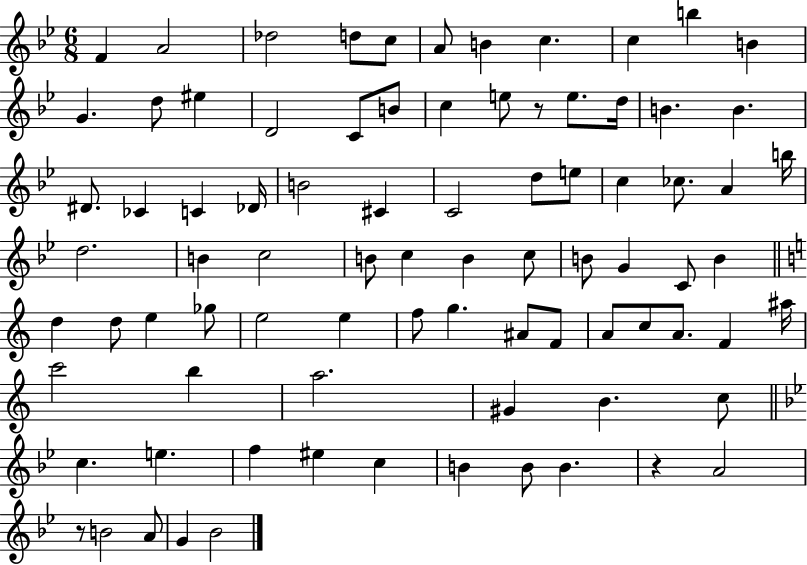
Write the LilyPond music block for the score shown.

{
  \clef treble
  \numericTimeSignature
  \time 6/8
  \key bes \major
  f'4 a'2 | des''2 d''8 c''8 | a'8 b'4 c''4. | c''4 b''4 b'4 | \break g'4. d''8 eis''4 | d'2 c'8 b'8 | c''4 e''8 r8 e''8. d''16 | b'4. b'4. | \break dis'8. ces'4 c'4 des'16 | b'2 cis'4 | c'2 d''8 e''8 | c''4 ces''8. a'4 b''16 | \break d''2. | b'4 c''2 | b'8 c''4 b'4 c''8 | b'8 g'4 c'8 b'4 | \break \bar "||" \break \key a \minor d''4 d''8 e''4 ges''8 | e''2 e''4 | f''8 g''4. ais'8 f'8 | a'8 c''8 a'8. f'4 ais''16 | \break c'''2 b''4 | a''2. | gis'4 b'4. c''8 | \bar "||" \break \key bes \major c''4. e''4. | f''4 eis''4 c''4 | b'4 b'8 b'4. | r4 a'2 | \break r8 b'2 a'8 | g'4 bes'2 | \bar "|."
}